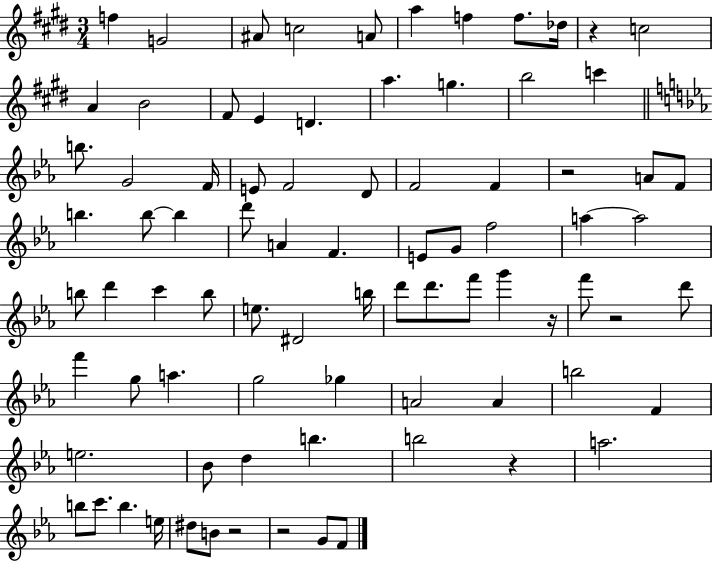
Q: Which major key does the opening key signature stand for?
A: E major